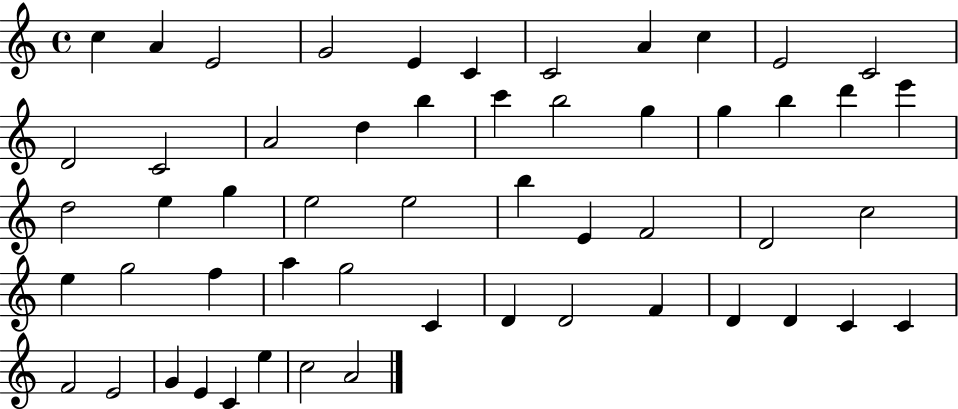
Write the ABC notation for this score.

X:1
T:
M:C
L:1/8
K:C
c2 A2 E4 | G4 E2 C2 | C4 A2 c2 | E4 C4 |
D4 C4 | A4 d2 b2 | c'2 b4 g2 | g2 b2 d'2 e'2 |
d4 e2 g2 | e4 e4 | b2 E2 F4 | D4 c4 |
e2 g4 f2 | a2 g4 C2 | D2 D4 F2 | D2 D2 C2 C2 |
F4 E4 | G2 E2 C2 e2 | c4 A4 |]